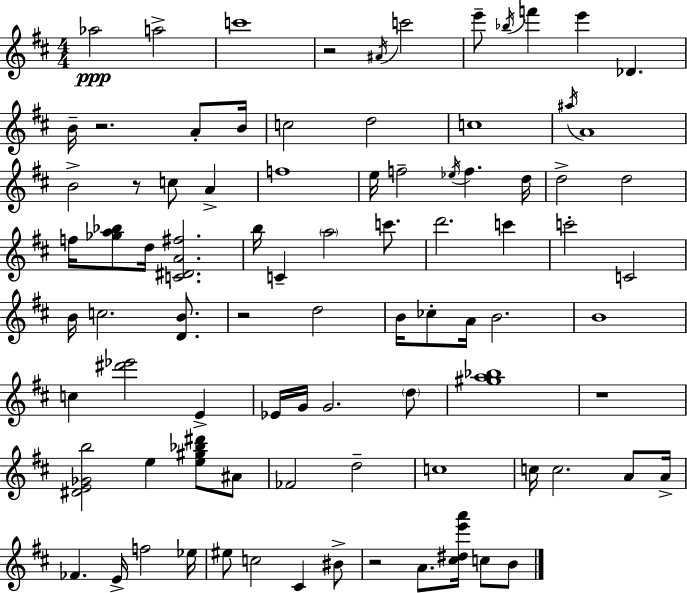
{
  \clef treble
  \numericTimeSignature
  \time 4/4
  \key d \major
  aes''2\ppp a''2-> | c'''1 | r2 \acciaccatura { ais'16 } c'''2 | e'''8-- \acciaccatura { bes''16 } f'''4 e'''4 des'4. | \break b'16-- r2. a'8-. b'16 | c''2 d''2 | c''1 | \acciaccatura { ais''16 } a'1 | \break b'2-> r8 c''8 a'4-> | f''1 | e''16 f''2-- \acciaccatura { ees''16 } f''4. d''16 | d''2-> d''2 | \break f''16 <ges'' a'' bes''>8 d''16 <c' dis' a' fis''>2. | b''16 c'4-- \parenthesize a''2 c'''8. | d'''2. c'''4 | c'''2-. c'2 | \break b'16 c''2. <d' b'>8. | r2 d''2 | b'16 ces''8-. a'16 b'2. | b'1 | \break c''4 <dis''' ees'''>2 e'4-> | ees'16 g'16 g'2. \parenthesize d''8 | <gis'' a'' bes''>1 | r1 | \break <dis' e' ges' b''>2 e''4 <e'' gis'' bes'' dis'''>8 ais'8 | fes'2 d''2-- | c''1 | c''16 c''2. a'8 a'16-> | \break fes'4. e'16-> f''2 ees''16 | eis''8 c''2 cis'4 bis'8-> | r2 a'8. <cis'' dis'' e''' a'''>16 c''8 b'8 | \bar "|."
}